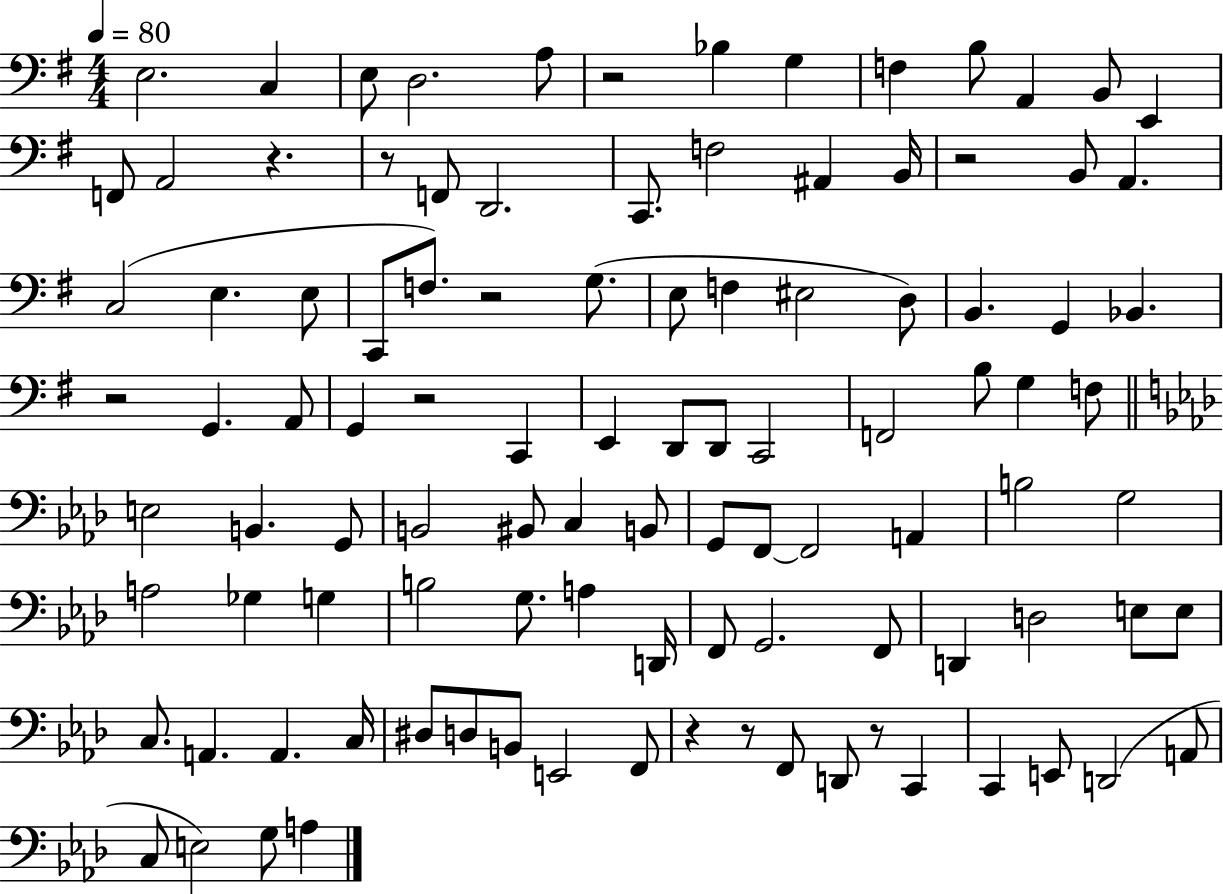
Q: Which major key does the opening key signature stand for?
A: G major